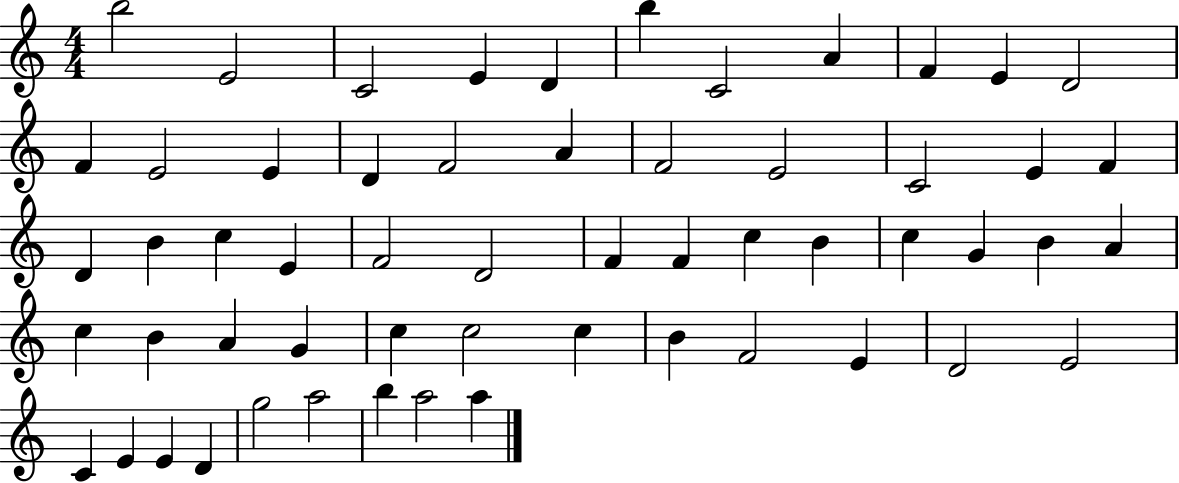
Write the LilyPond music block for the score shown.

{
  \clef treble
  \numericTimeSignature
  \time 4/4
  \key c \major
  b''2 e'2 | c'2 e'4 d'4 | b''4 c'2 a'4 | f'4 e'4 d'2 | \break f'4 e'2 e'4 | d'4 f'2 a'4 | f'2 e'2 | c'2 e'4 f'4 | \break d'4 b'4 c''4 e'4 | f'2 d'2 | f'4 f'4 c''4 b'4 | c''4 g'4 b'4 a'4 | \break c''4 b'4 a'4 g'4 | c''4 c''2 c''4 | b'4 f'2 e'4 | d'2 e'2 | \break c'4 e'4 e'4 d'4 | g''2 a''2 | b''4 a''2 a''4 | \bar "|."
}